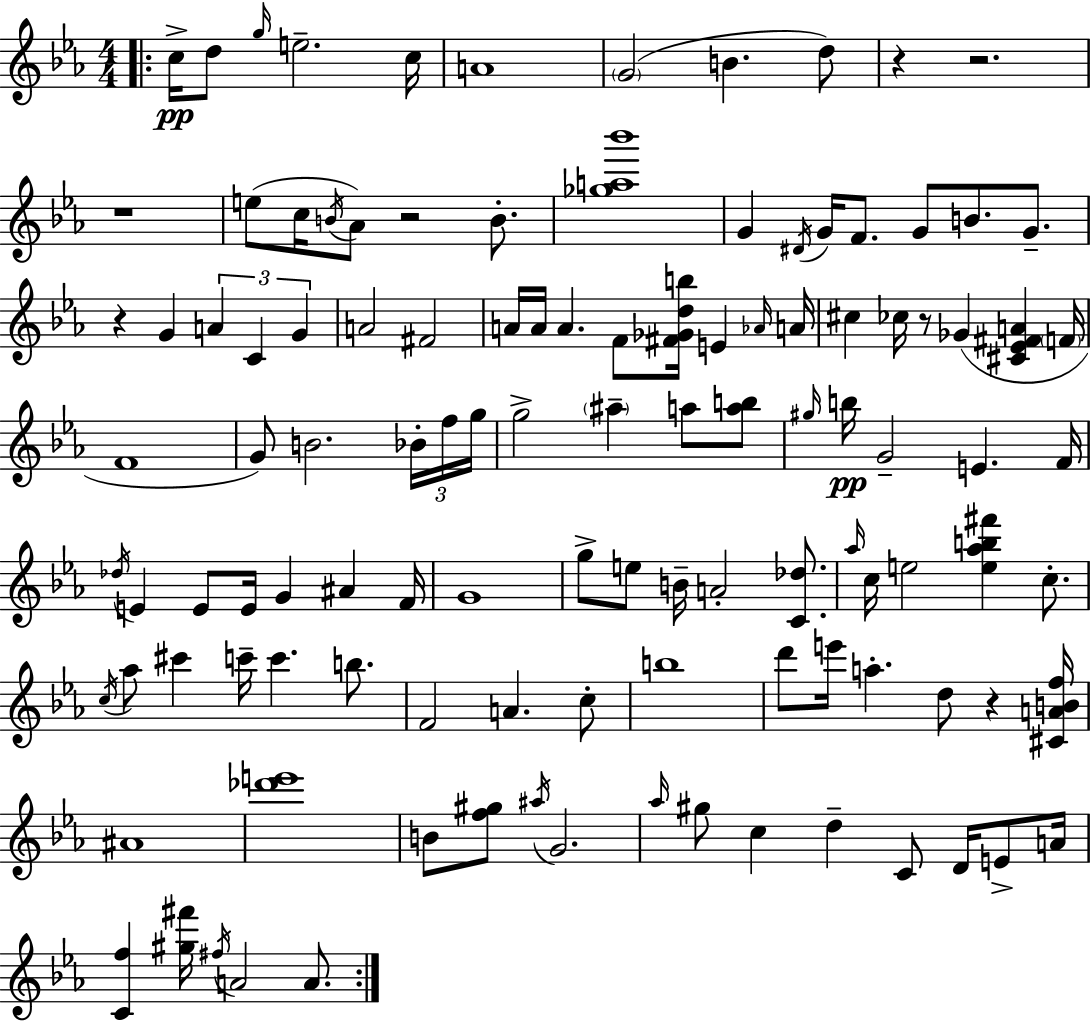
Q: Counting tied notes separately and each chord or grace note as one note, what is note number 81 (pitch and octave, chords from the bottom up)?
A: F4